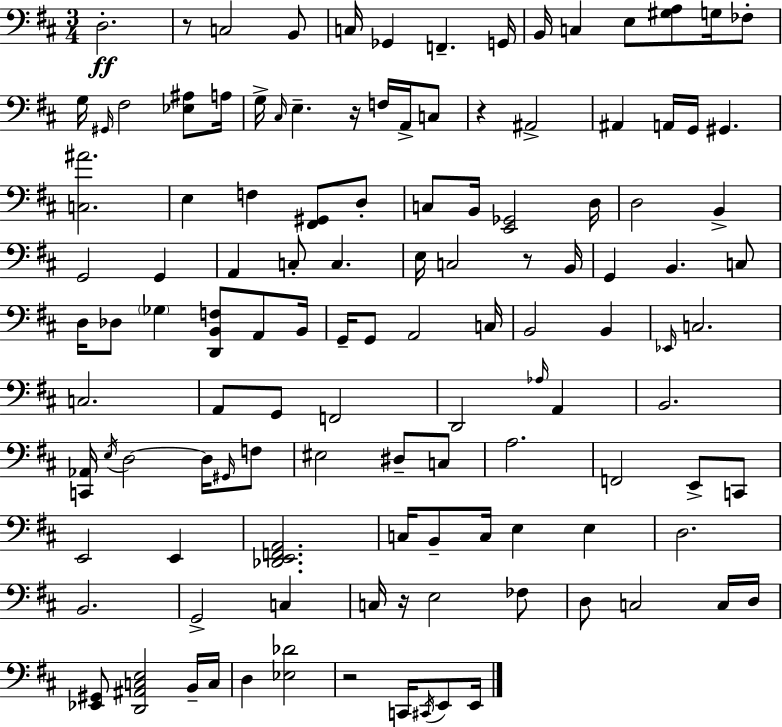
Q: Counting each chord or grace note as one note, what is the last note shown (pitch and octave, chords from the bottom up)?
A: E2